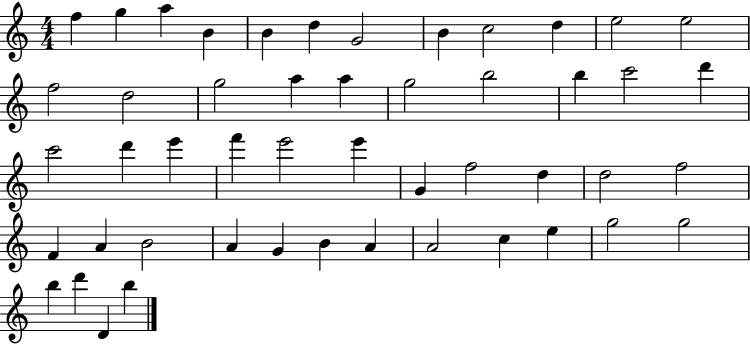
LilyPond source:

{
  \clef treble
  \numericTimeSignature
  \time 4/4
  \key c \major
  f''4 g''4 a''4 b'4 | b'4 d''4 g'2 | b'4 c''2 d''4 | e''2 e''2 | \break f''2 d''2 | g''2 a''4 a''4 | g''2 b''2 | b''4 c'''2 d'''4 | \break c'''2 d'''4 e'''4 | f'''4 e'''2 e'''4 | g'4 f''2 d''4 | d''2 f''2 | \break f'4 a'4 b'2 | a'4 g'4 b'4 a'4 | a'2 c''4 e''4 | g''2 g''2 | \break b''4 d'''4 d'4 b''4 | \bar "|."
}